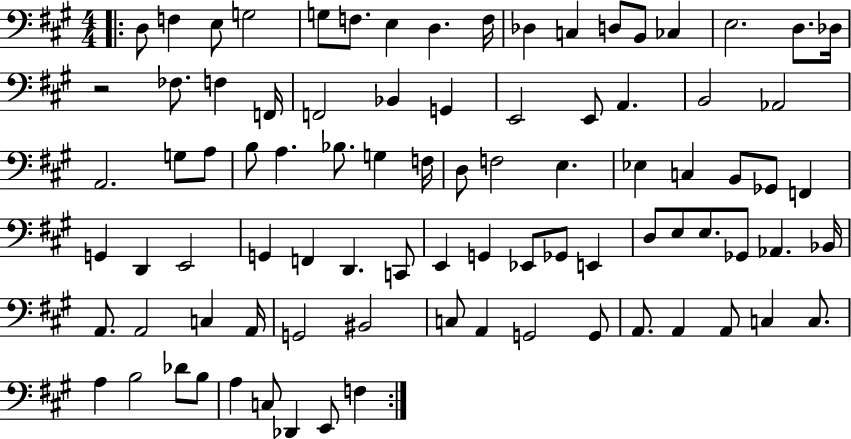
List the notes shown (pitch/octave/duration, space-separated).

D3/e F3/q E3/e G3/h G3/e F3/e. E3/q D3/q. F3/s Db3/q C3/q D3/e B2/e Cb3/q E3/h. D3/e. Db3/s R/h Fb3/e. F3/q F2/s F2/h Bb2/q G2/q E2/h E2/e A2/q. B2/h Ab2/h A2/h. G3/e A3/e B3/e A3/q. Bb3/e. G3/q F3/s D3/e F3/h E3/q. Eb3/q C3/q B2/e Gb2/e F2/q G2/q D2/q E2/h G2/q F2/q D2/q. C2/e E2/q G2/q Eb2/e Gb2/e E2/q D3/e E3/e E3/e. Gb2/e Ab2/q. Bb2/s A2/e. A2/h C3/q A2/s G2/h B#2/h C3/e A2/q G2/h G2/e A2/e. A2/q A2/e C3/q C3/e. A3/q B3/h Db4/e B3/e A3/q C3/e Db2/q E2/e F3/q